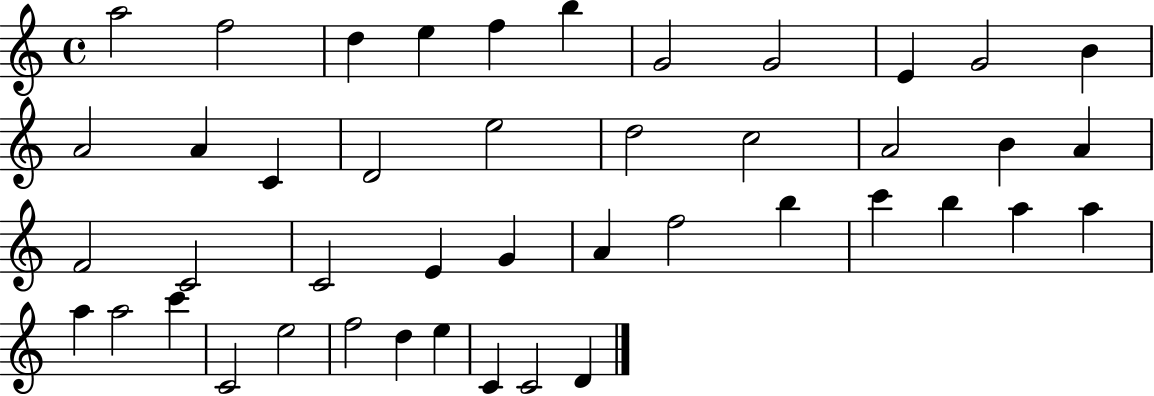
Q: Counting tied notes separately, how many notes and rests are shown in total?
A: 44